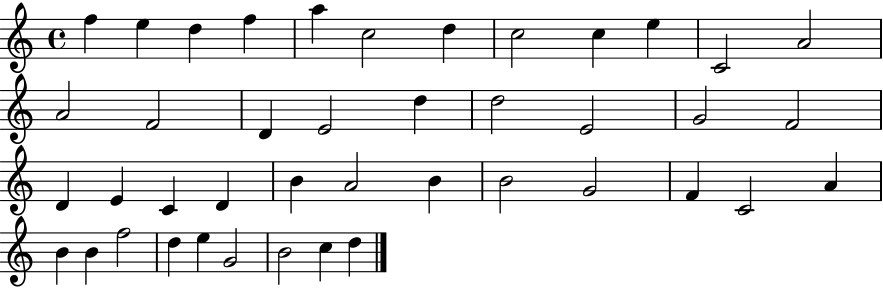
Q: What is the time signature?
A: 4/4